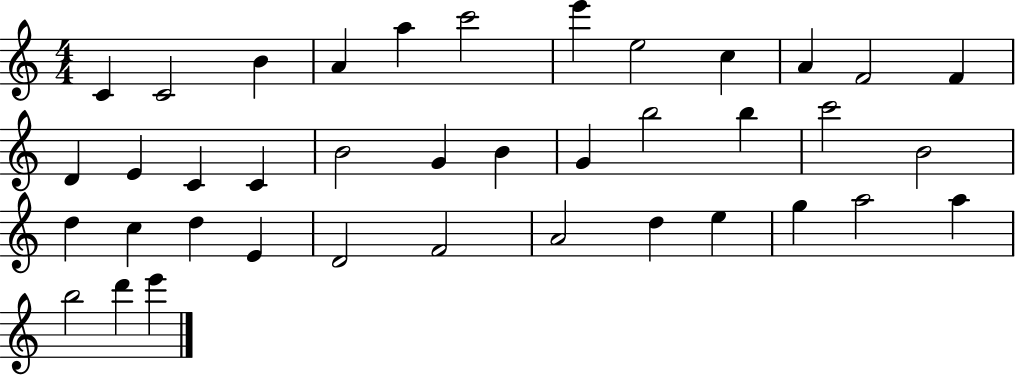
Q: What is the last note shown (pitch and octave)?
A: E6